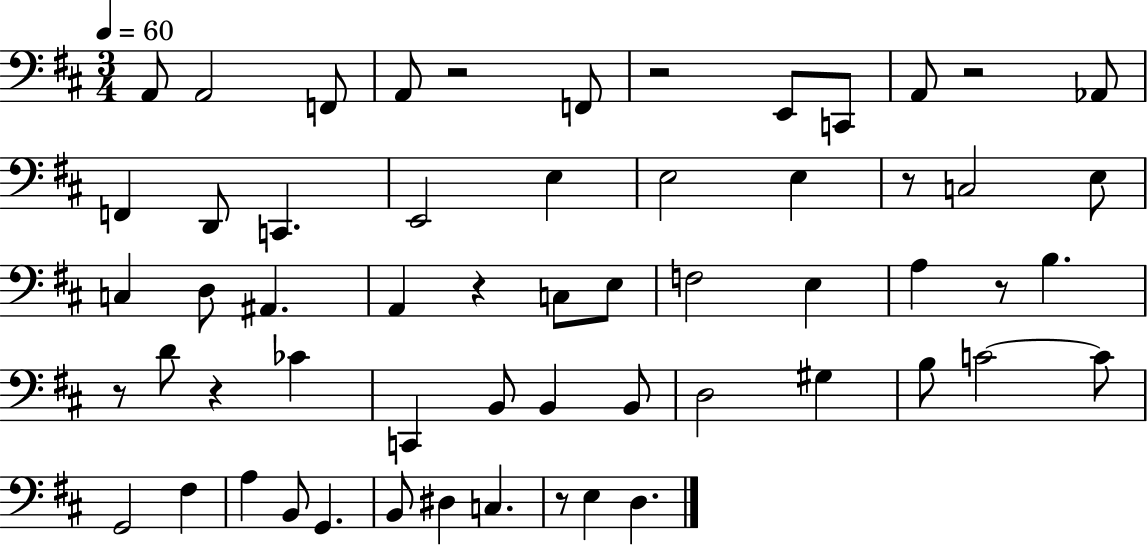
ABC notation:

X:1
T:
M:3/4
L:1/8
Q:1/4=60
K:D clef=bass
A,, A,,4 =F,, | A,, z4 =F,, | z4 E,, =C,, | A,, z4 _A,, |
=F,,2 D,, =C,,3 | E,,4 E,2 | E,4 E,2 | z =C,4 E, |
=C,2 D, ^A,,3 | A,,2 z2 =C, E, | =F,4 E,2 | A,2 z B,3 |
z D z2 _C2 | =C,,2 B,, B,,2 B,, | D,4 ^G,2 | B, =C4- =C |
G,,4 F,2 | A,2 B,, G,,3 | B,, ^D,2 =C,3 | z E,2 D,3 |]